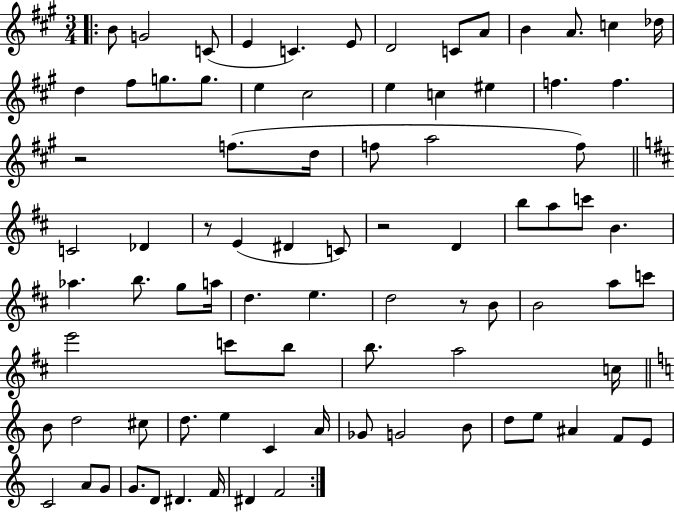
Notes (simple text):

B4/e G4/h C4/e E4/q C4/q. E4/e D4/h C4/e A4/e B4/q A4/e. C5/q Db5/s D5/q F#5/e G5/e. G5/e. E5/q C#5/h E5/q C5/q E#5/q F5/q. F5/q. R/h F5/e. D5/s F5/e A5/h F5/e C4/h Db4/q R/e E4/q D#4/q C4/e R/h D4/q B5/e A5/e C6/e B4/q. Ab5/q. B5/e. G5/e A5/s D5/q. E5/q. D5/h R/e B4/e B4/h A5/e C6/e E6/h C6/e B5/e B5/e. A5/h C5/s B4/e D5/h C#5/e D5/e. E5/q C4/q A4/s Gb4/e G4/h B4/e D5/e E5/e A#4/q F4/e E4/e C4/h A4/e G4/e G4/e. D4/e D#4/q. F4/s D#4/q F4/h